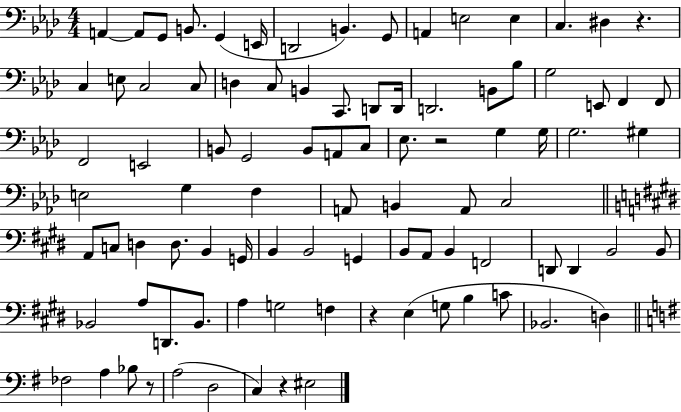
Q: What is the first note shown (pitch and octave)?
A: A2